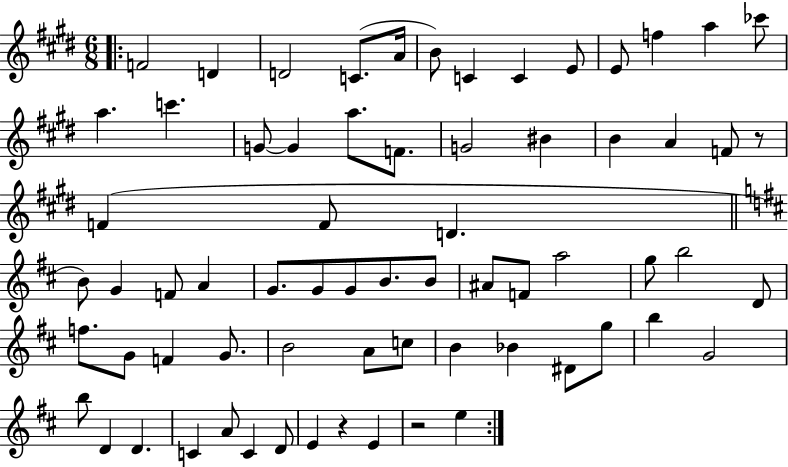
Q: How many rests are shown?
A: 3